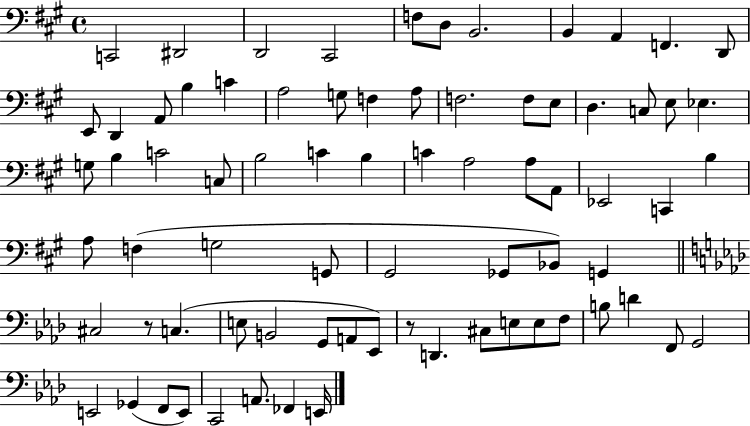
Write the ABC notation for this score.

X:1
T:
M:C
L:1/8
K:A clef=bass
=C,,4 ^D,,4 | D,,4 C,,4 | =F, D, B,,6 | B,,2 A,,2 =F,,3 D,, |
E,, D,,2 A,, B,2 =C2 | A,4 =G, =F,2 A, | =F,6 =F, E, | D,3 =C, E, _E,3 |
=G, B,2 =C4 =C, | B,4 =C2 B,2 | =C2 A,4 A, A,, | _E,,4 =C,,2 B,2 |
A, (=F,2 =G,4 =G,, | G,,4 _G,, _B,,) =G,,2 ||
K:Ab clef=bass
^C,4 z (=C,3 | =E, =B,,4 G,, =A,, _E,,) | z =D,,3 ^C, =E, =E, F, | =B, =D2 F,, G,,4 |
=E,,4 (_G,,2 F,, =E,,) | C,,4 =A,,3/2 _F,,2 =E,,/2 |]